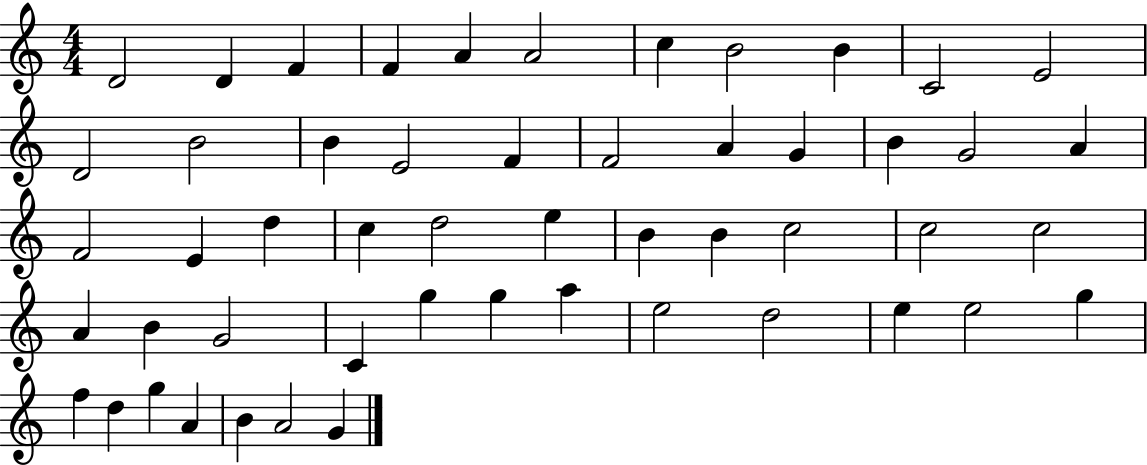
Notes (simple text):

D4/h D4/q F4/q F4/q A4/q A4/h C5/q B4/h B4/q C4/h E4/h D4/h B4/h B4/q E4/h F4/q F4/h A4/q G4/q B4/q G4/h A4/q F4/h E4/q D5/q C5/q D5/h E5/q B4/q B4/q C5/h C5/h C5/h A4/q B4/q G4/h C4/q G5/q G5/q A5/q E5/h D5/h E5/q E5/h G5/q F5/q D5/q G5/q A4/q B4/q A4/h G4/q